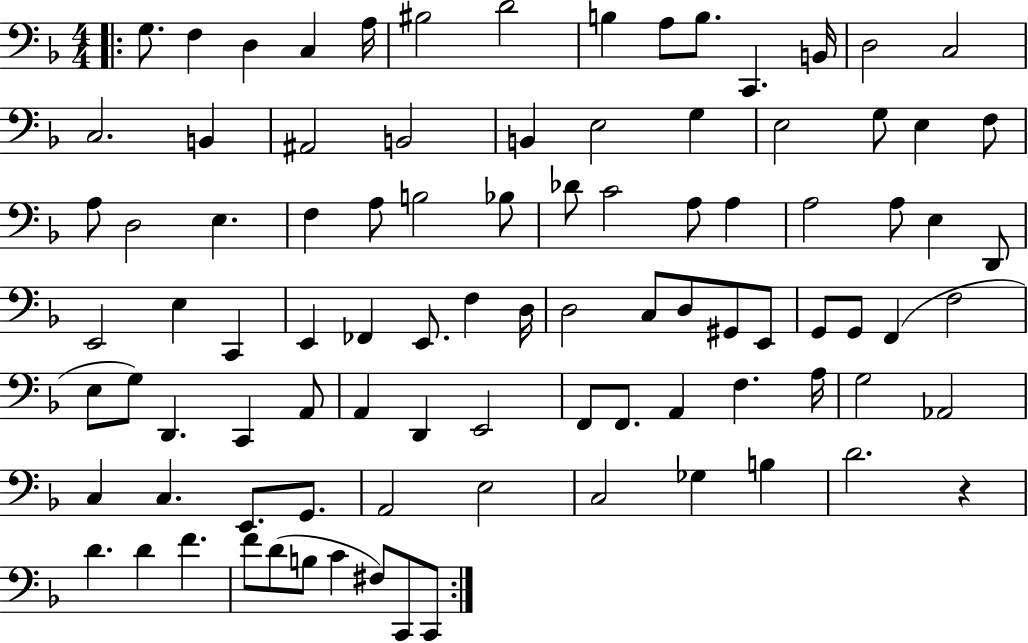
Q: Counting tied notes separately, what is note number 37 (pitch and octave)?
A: A3